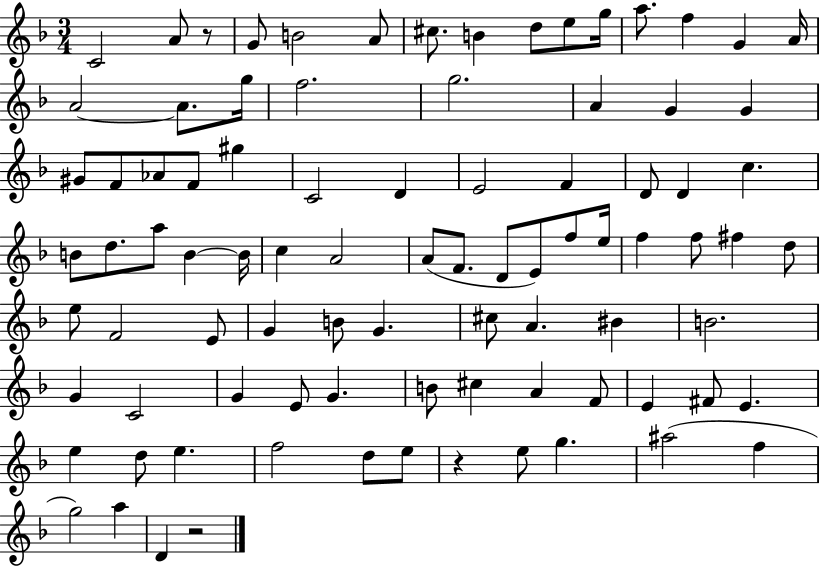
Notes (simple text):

C4/h A4/e R/e G4/e B4/h A4/e C#5/e. B4/q D5/e E5/e G5/s A5/e. F5/q G4/q A4/s A4/h A4/e. G5/s F5/h. G5/h. A4/q G4/q G4/q G#4/e F4/e Ab4/e F4/e G#5/q C4/h D4/q E4/h F4/q D4/e D4/q C5/q. B4/e D5/e. A5/e B4/q B4/s C5/q A4/h A4/e F4/e. D4/e E4/e F5/e E5/s F5/q F5/e F#5/q D5/e E5/e F4/h E4/e G4/q B4/e G4/q. C#5/e A4/q. B#4/q B4/h. G4/q C4/h G4/q E4/e G4/q. B4/e C#5/q A4/q F4/e E4/q F#4/e E4/q. E5/q D5/e E5/q. F5/h D5/e E5/e R/q E5/e G5/q. A#5/h F5/q G5/h A5/q D4/q R/h